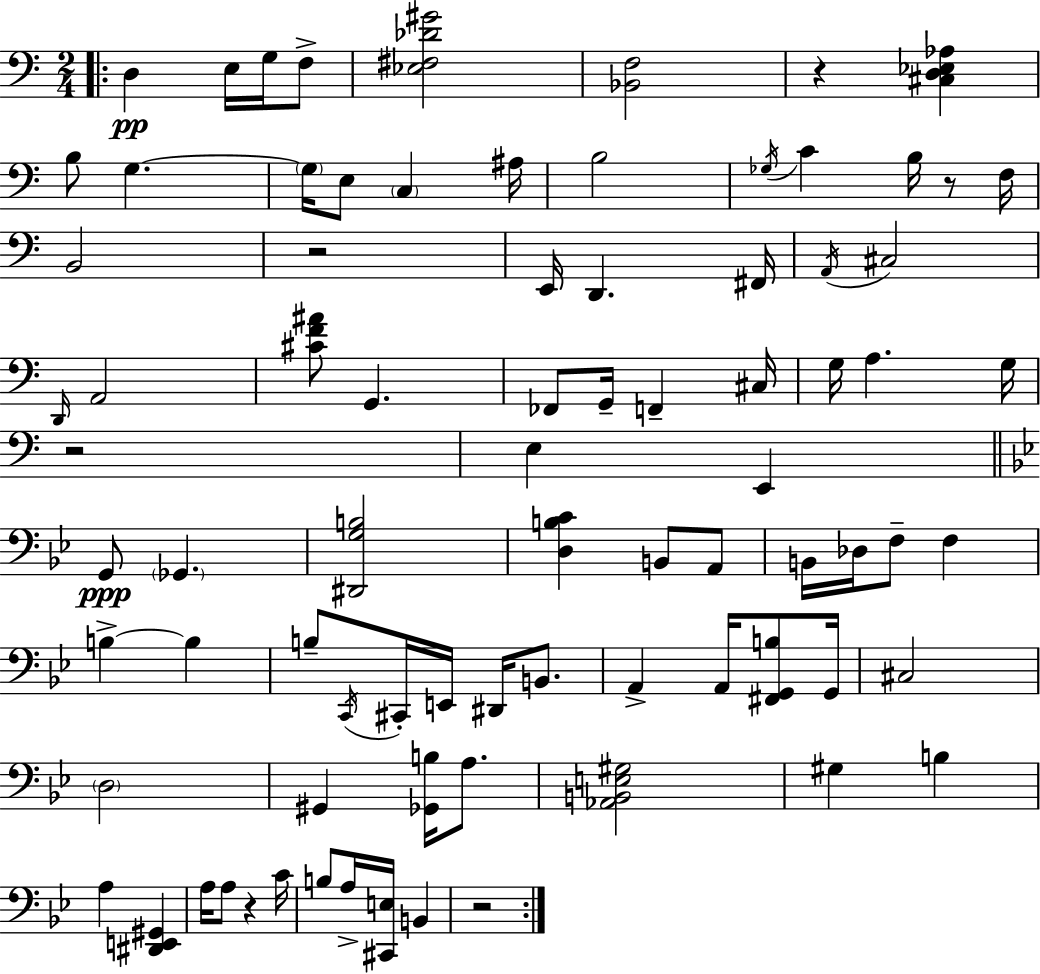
{
  \clef bass
  \numericTimeSignature
  \time 2/4
  \key c \major
  \repeat volta 2 { \bar ".|:" d4\pp e16 g16 f8-> | <ees fis des' gis'>2 | <bes, f>2 | r4 <cis d ees aes>4 | \break b8 g4.~ | \parenthesize g16 e8 \parenthesize c4 ais16 | b2 | \acciaccatura { ges16 } c'4 b16 r8 f16 | \break b,2 | r2 | e,16 d,4. fis,16 | \acciaccatura { a,16 } cis2 | \break \grace { d,16 } a,2 | <cis' f' ais'>8 g,4. | fes,8 g,16-- f,4-- cis16 | g16 a4. g16 | \break r2 | e4 e,4 | \bar "||" \break \key g \minor g,8\ppp \parenthesize ges,4. | <dis, g b>2 | <d b c'>4 b,8 a,8 | b,16 des16 f8-- f4 | \break b4->~ b4 | b8-- \acciaccatura { c,16 } cis,16-. e,16 dis,16 b,8. | a,4-> a,16 <fis, g, b>8 g,16 | cis2 | \break \parenthesize d2 | gis,4 <ges, b>16 a8. | <aes, b, e gis>2 | gis4 b4 | \break a4 <dis, e, gis,>4 | a16 a8 r4 c'16 | b8 a16-> <cis, e>16 b,4 | r2 | \break }
}